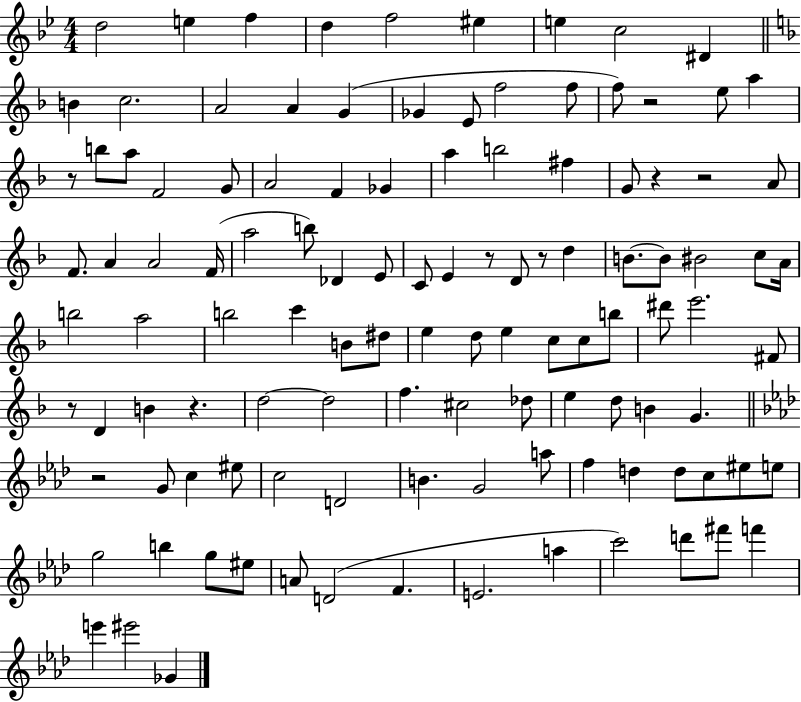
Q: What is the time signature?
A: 4/4